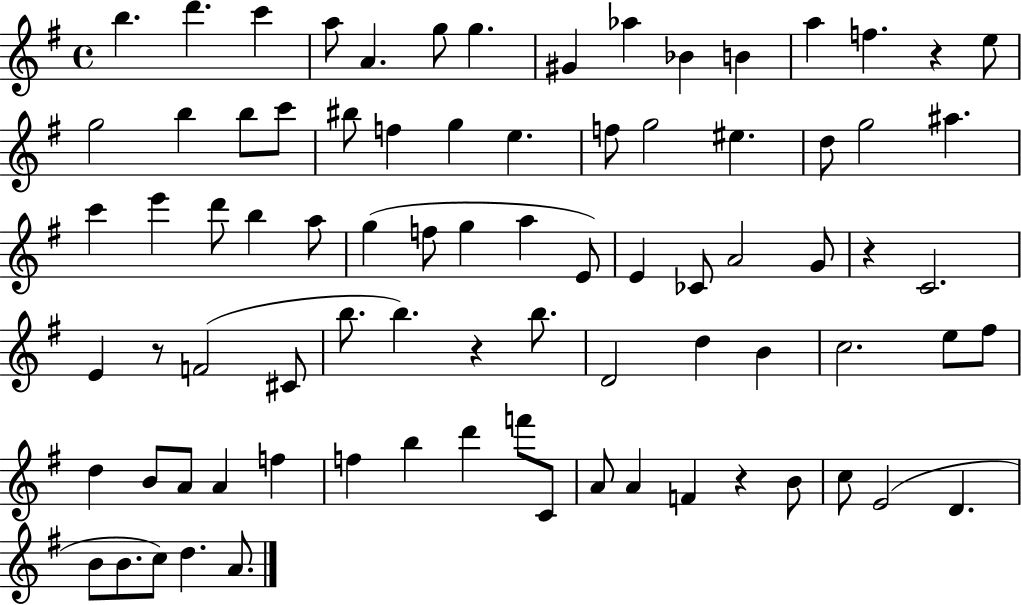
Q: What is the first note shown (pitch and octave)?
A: B5